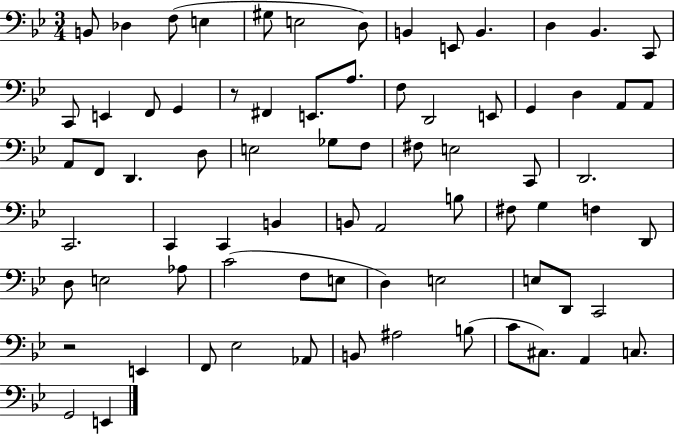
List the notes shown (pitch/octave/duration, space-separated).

B2/e Db3/q F3/e E3/q G#3/e E3/h D3/e B2/q E2/e B2/q. D3/q Bb2/q. C2/e C2/e E2/q F2/e G2/q R/e F#2/q E2/e. A3/e. F3/e D2/h E2/e G2/q D3/q A2/e A2/e A2/e F2/e D2/q. D3/e E3/h Gb3/e F3/e F#3/e E3/h C2/e D2/h. C2/h. C2/q C2/q B2/q B2/e A2/h B3/e F#3/e G3/q F3/q D2/e D3/e E3/h Ab3/e C4/h F3/e E3/e D3/q E3/h E3/e D2/e C2/h R/h E2/q F2/e Eb3/h Ab2/e B2/e A#3/h B3/e C4/e C#3/e. A2/q C3/e. G2/h E2/q